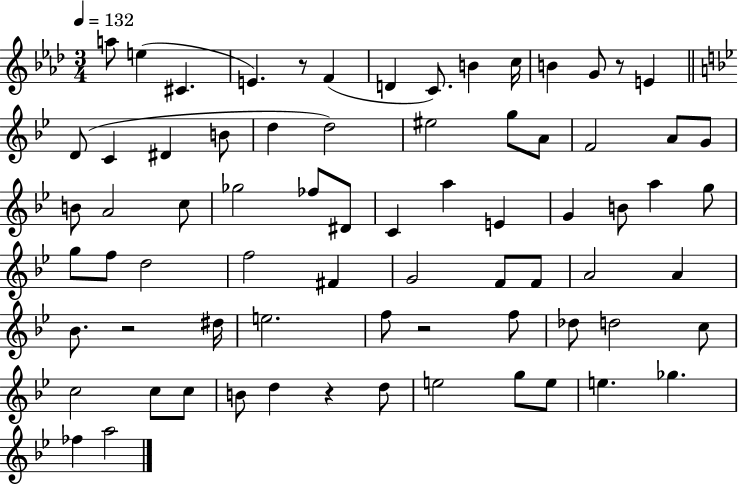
A5/e E5/q C#4/q. E4/q. R/e F4/q D4/q C4/e. B4/q C5/s B4/q G4/e R/e E4/q D4/e C4/q D#4/q B4/e D5/q D5/h E#5/h G5/e A4/e F4/h A4/e G4/e B4/e A4/h C5/e Gb5/h Fb5/e D#4/e C4/q A5/q E4/q G4/q B4/e A5/q G5/e G5/e F5/e D5/h F5/h F#4/q G4/h F4/e F4/e A4/h A4/q Bb4/e. R/h D#5/s E5/h. F5/e R/h F5/e Db5/e D5/h C5/e C5/h C5/e C5/e B4/e D5/q R/q D5/e E5/h G5/e E5/e E5/q. Gb5/q. Fb5/q A5/h